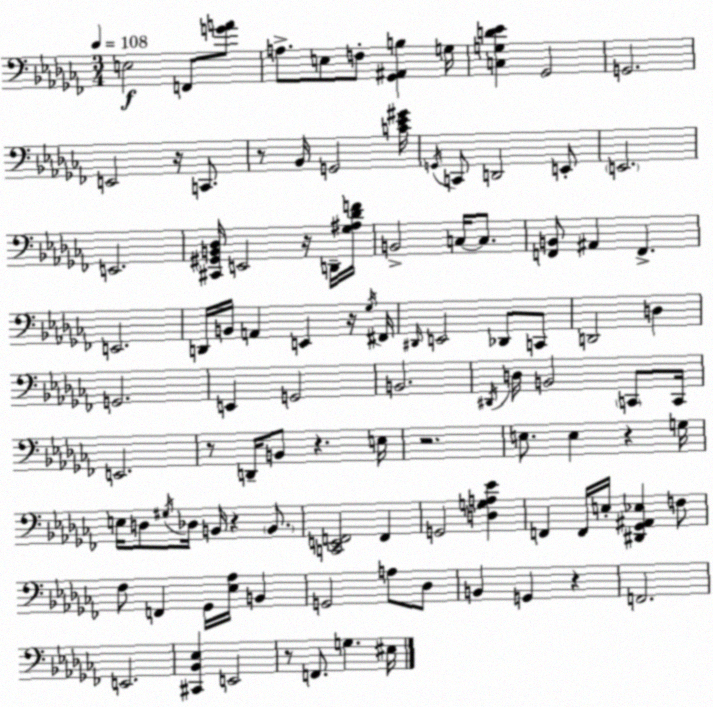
X:1
T:
M:3/4
L:1/8
Q:1/4=108
K:Abm clef=bass
!f!=E,4 =F,, [=G=A] | !accent!=A,3/2 =E, .=F, [G,,^A,,=B,]2 =G,/2 | [=C,=G,=DE]2 _G,,4 | =G,,6 |
=E,,4 z/2 =C,,3/2 | z B,,/2 =G,,4 [=CE^G]/2 | {/=G,,/2} =C,, =D,,4 .=E,, | =E,,6 |
=E,,6 | [^C,,^G,,=B,,D,]/2 =E,,4 z/2 !tenuto!=D,,/2 [_G,^A,_D=F]/2 | !accent!=B,,4 =C,/2- =C,3/2 | [=F,,=B,,] ^A,,2 !accent!=F,,3 |
=E,,6 | =D,,/2 =B,,/2 =A,,2 =E,,2 z/2 {/G,/2} ^F,,/2 | {^D,,/2} =E,,4 _D,, =C,, | =D,,4 =D,2 |
=G,,6 | =E,,2 =G,,4 | =B,,6 | {/^D,,/2} =D,/2 =B,,4 =C,, =C,,/2 |
=E,,6 | z !tenuto!=D,,/2 =B,, z3 =E,/2 | z6 | =E,3/2 =E,2 z2 =G,/2 |
=E,/2 =D, {/^G,/2} _D,/2 =B,,/2 z2 =B,,3/2 | [=C,,=E,,=F,,]4 =F,,2 | =G,,4 [=D,=G,=A,E]2 | =F,,2 =F,,/2 .=E,/2 [^D,,G,,^A,,_E,]2 =F, |
F, =F,,2 G,,/2 [E,A,]/2 =B,,2 | =G,,4 =A, D, | =B,,2 =G,,2 z2 | =F,,6 |
=E,,6 | [^C,,B,,E,]2 =E,,4 | z =F,,3/2 =G,3 ^E,/2 |]